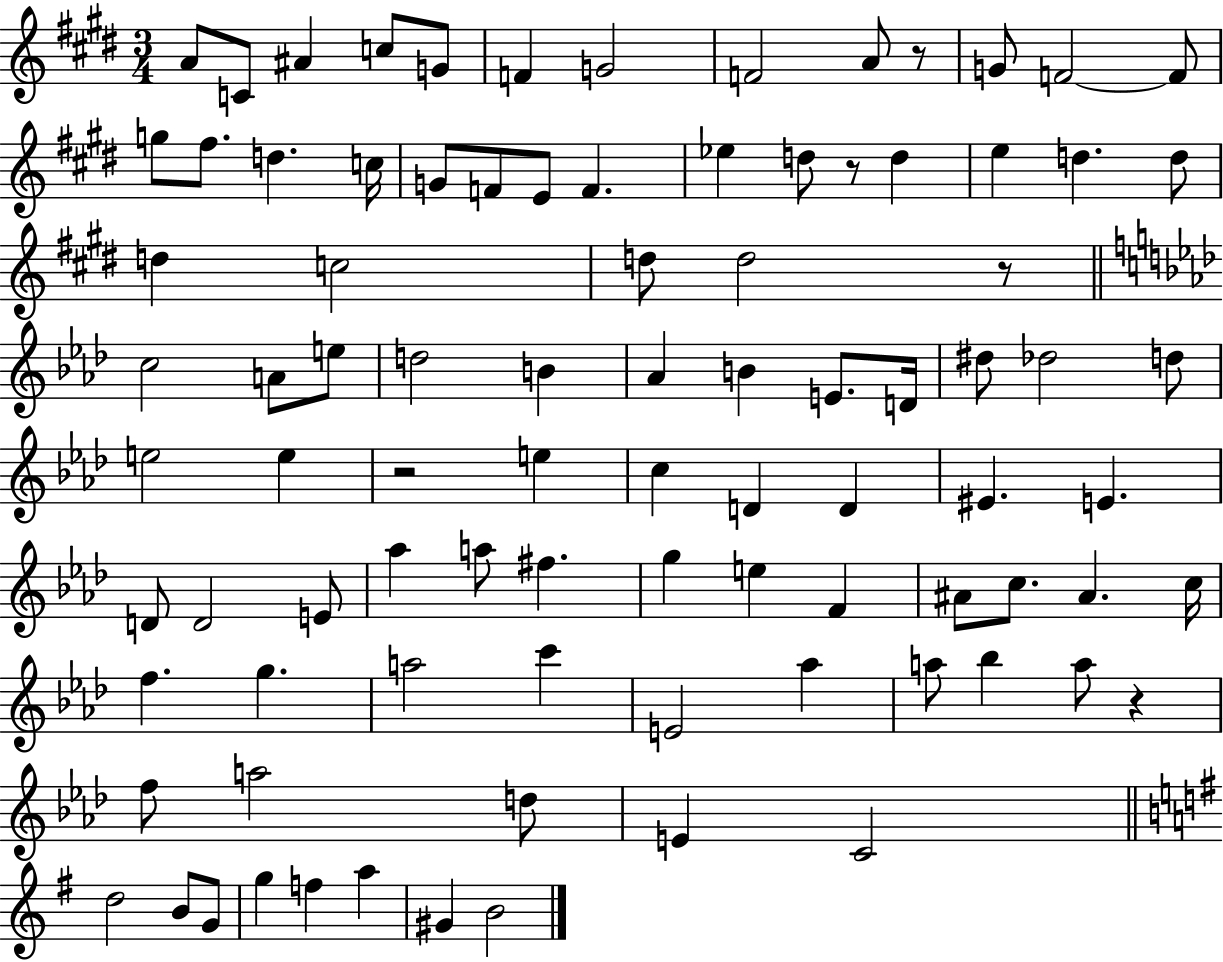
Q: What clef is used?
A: treble